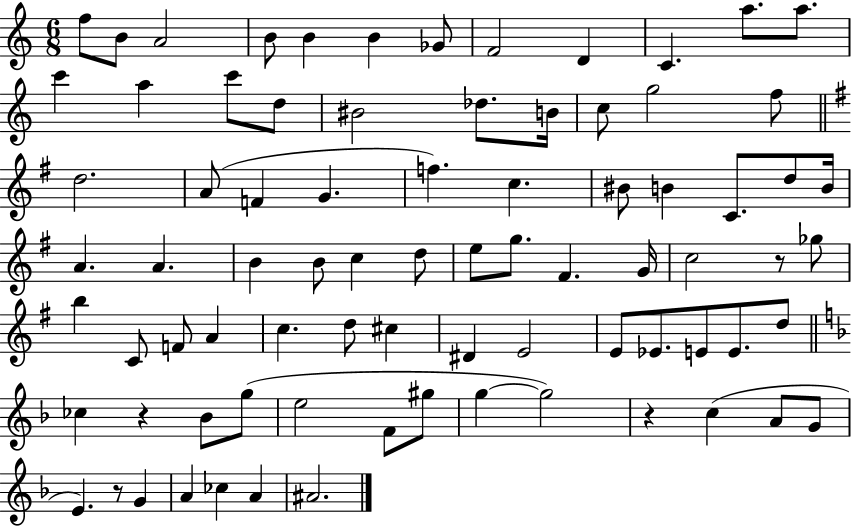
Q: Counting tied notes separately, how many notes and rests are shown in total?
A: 80